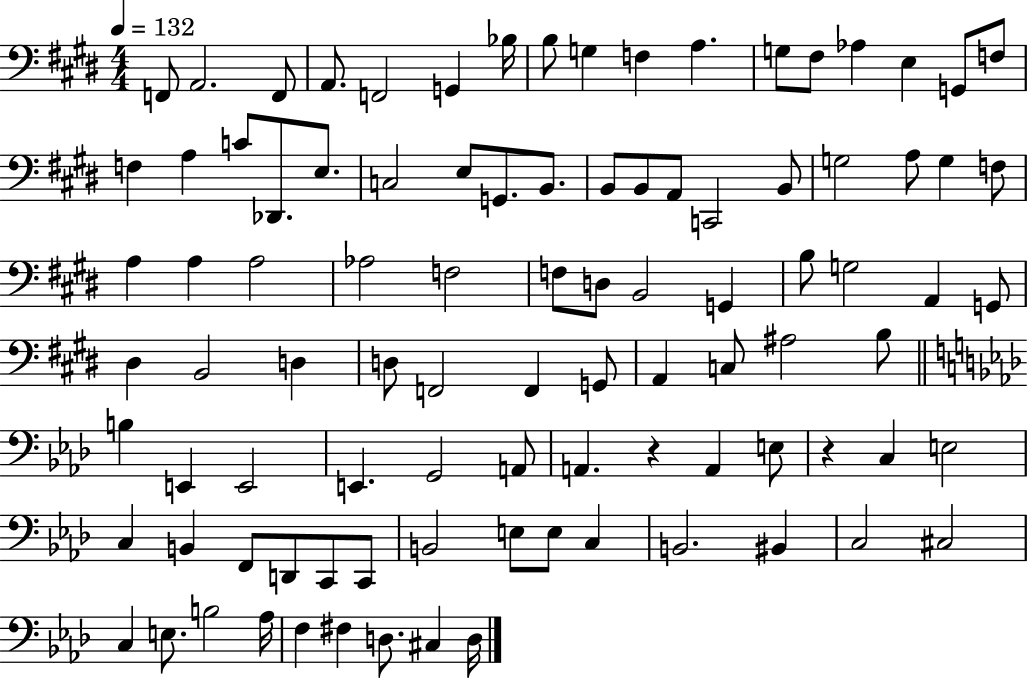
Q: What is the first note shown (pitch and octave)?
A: F2